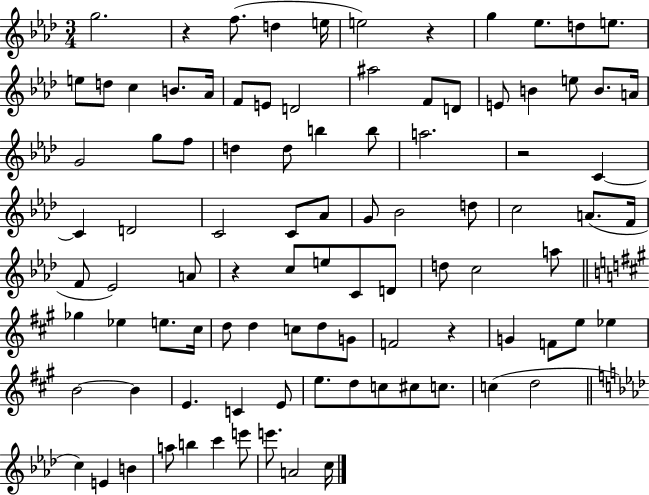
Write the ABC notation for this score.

X:1
T:
M:3/4
L:1/8
K:Ab
g6 | z2 (f3/2 =d2 =e/2 | =e4) z2 | g2 e3/2 =d =e3/2 |
=e =d c2 =B3/2 A/2 | F =E =D4 | ^a4 F =D | =E =B2 =e =B3/2 =A/2 |
G4 g f | =d2 =d =b2 =b | =a6 | z4 C2- |
C2 =D4 | C4 C A | G B4 =d | c4 (=A3/2 F/2 |
F E4) =A | z2 c =e C =D | =d c4 =a ||
K:A
_g2 _e2 =e3/2 c/2 | d d2 =c d =G | =F4 z2 | =G2 =F e _e2 |
B4- B2 | E3 =C2 E | e3/2 d =c ^c =c3/2 | (=c2 d4 ||
K:Fm
c2) =E2 =B2 | =a =b2 c'2 =e' | =e'3/2 =A4 c/2 |]